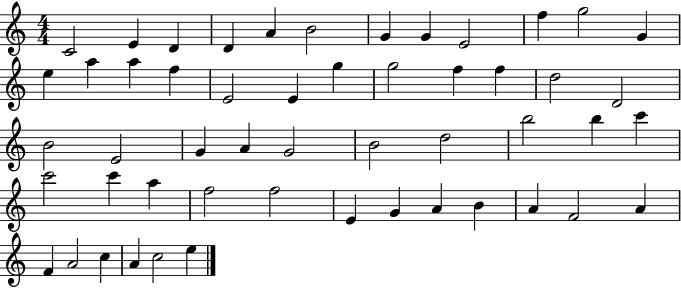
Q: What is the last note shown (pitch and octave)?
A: E5